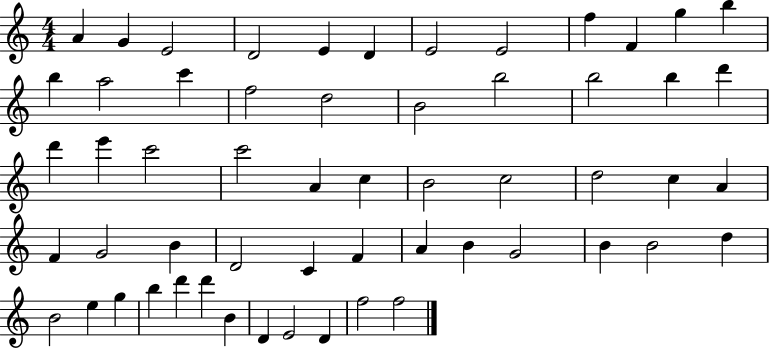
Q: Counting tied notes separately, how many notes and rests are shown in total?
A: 57